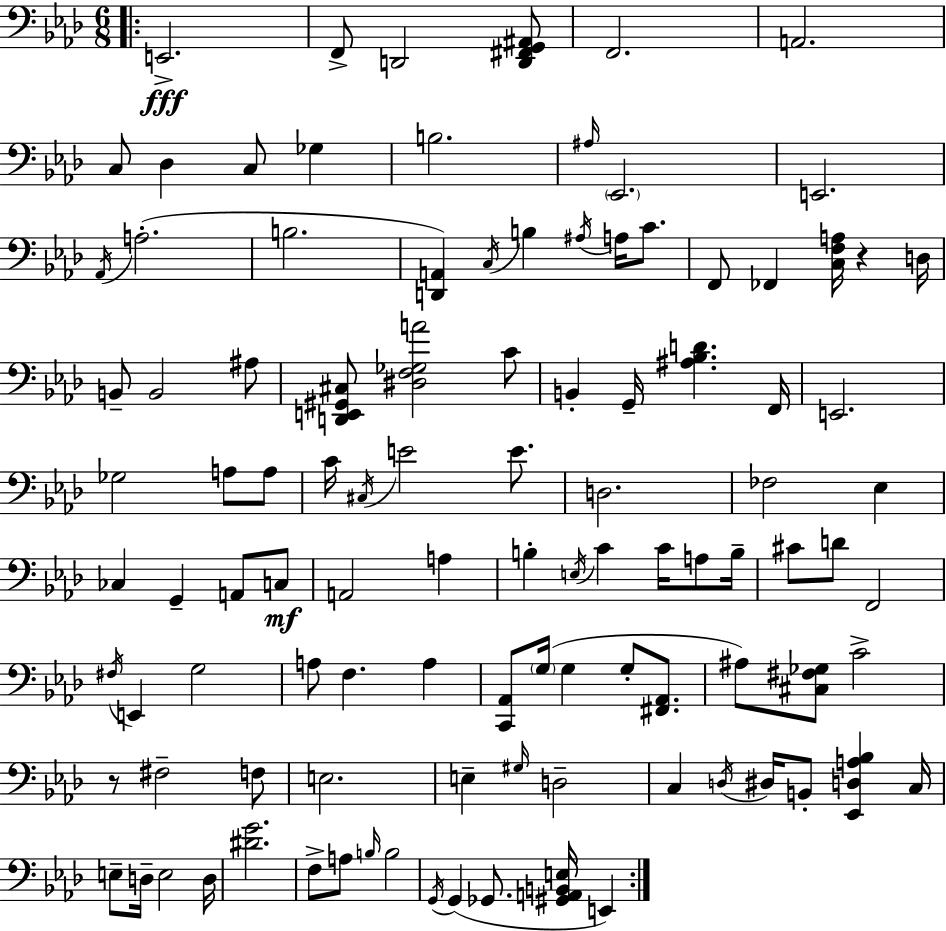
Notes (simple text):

E2/h. F2/e D2/h [D2,F#2,G2,A#2]/e F2/h. A2/h. C3/e Db3/q C3/e Gb3/q B3/h. {A#3/s} Eb2/h. E2/h. {Ab2/s} A3/h. B3/h. [D2,A2]/q {C3/s} B3/q {A#3/s} A3/s C4/e. F2/e Fb2/q [C3,F3,A3]/s R/q D3/s B2/e B2/h A#3/e [D2,E2,G#2,C#3]/e [D#3,F3,Gb3,A4]/h C4/e B2/q G2/s [A#3,Bb3,D4]/q. F2/s E2/h. Gb3/h A3/e A3/e C4/s {C#3/s} E4/h E4/e. D3/h. Fb3/h Eb3/q Cb3/q G2/q A2/e C3/e A2/h A3/q B3/q {E3/s} C4/q C4/s A3/e B3/s C#4/e D4/e F2/h {F#3/s} E2/q G3/h A3/e F3/q. A3/q [C2,Ab2]/e G3/s G3/q G3/e [F#2,Ab2]/e. A#3/e [C#3,F#3,Gb3]/e C4/h R/e F#3/h F3/e E3/h. E3/q {G#3/s} D3/h C3/q {D3/s} D#3/s B2/e [Eb2,D3,A3,Bb3]/q C3/s E3/e D3/s E3/h D3/s [D#4,G4]/h. F3/e A3/e {B3/s} B3/h {G2/s} G2/q Gb2/e. [G#2,A2,B2,E3]/s E2/q